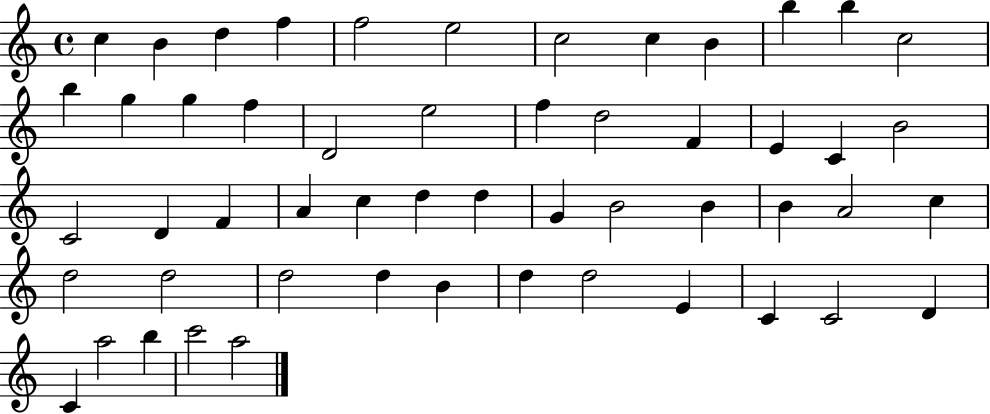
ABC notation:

X:1
T:
M:C
L:1/8
K:C
c2 B2 d2 f2 | f4 e4 | c4 c2 B2 | b2 b2 c4 |
b2 g2 g2 f2 | D4 e4 | f2 d4 F2 | E2 C2 B4 |
C4 D2 F2 | A2 c2 d2 d2 | G2 B4 B2 | B2 A4 c2 |
d4 d4 | d4 d2 B2 | d2 d4 E2 | C2 C4 D2 |
C2 a4 b2 | c'4 a4 |]